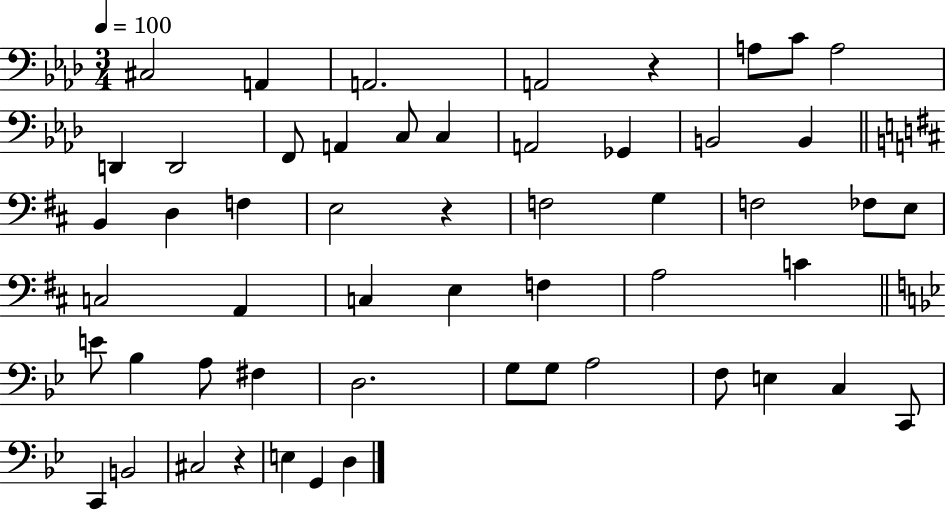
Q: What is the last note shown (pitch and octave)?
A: D3